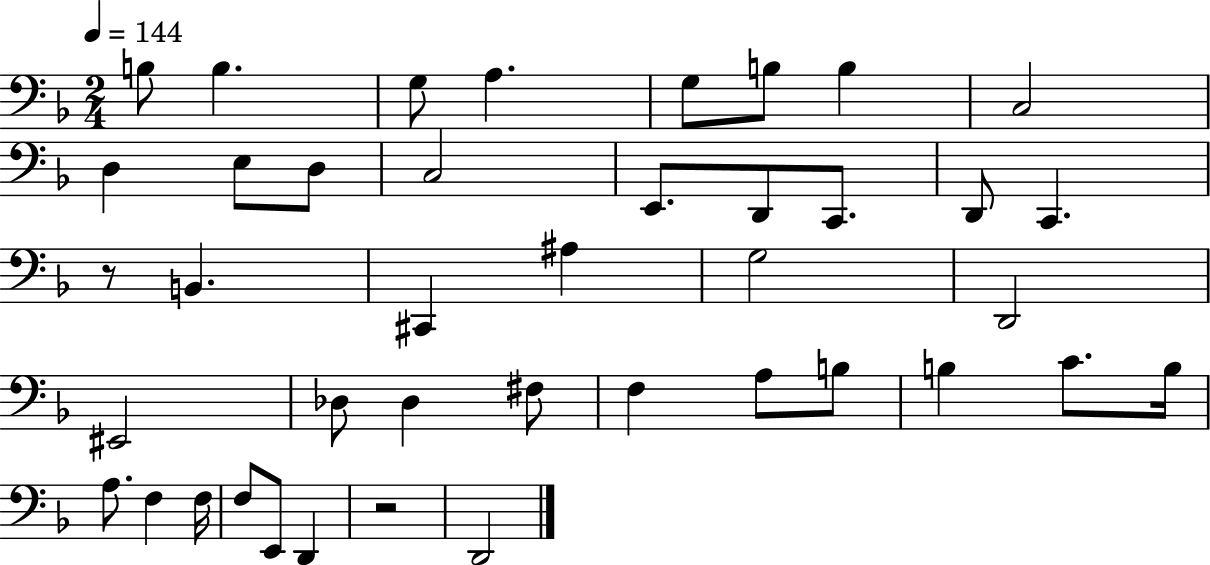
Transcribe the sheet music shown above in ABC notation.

X:1
T:
M:2/4
L:1/8
Q:1/4=144
K:F clef=bass
=B, =B,3 | G, A,3 | G, =B, =B,2 | C,4 |
D,2 E, D, | C,4 | E,,3/2 D,, C,,3/2 | D,, C,,3 |
z =B,,3 | ^C,,2 ^A,2 | G,4 | D,,4 |
^E,,4 | _D, _D,2 ^F, | F,2 A, =B, | =B,2 C3/2 =B,/2 |
A,3/2 F,2 F,/2 | F, E,, D,,2 | z4 | D,,4 |]